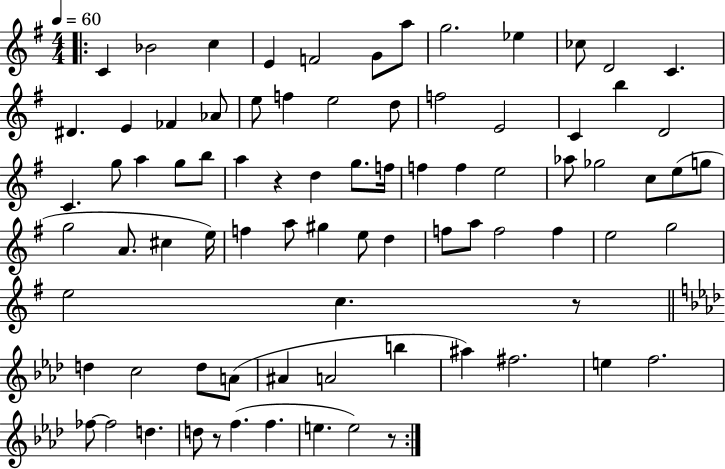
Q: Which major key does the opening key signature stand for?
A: G major